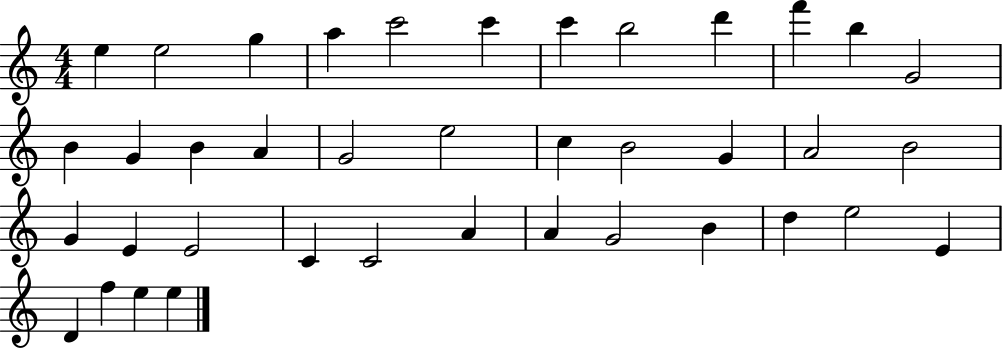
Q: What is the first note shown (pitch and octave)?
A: E5